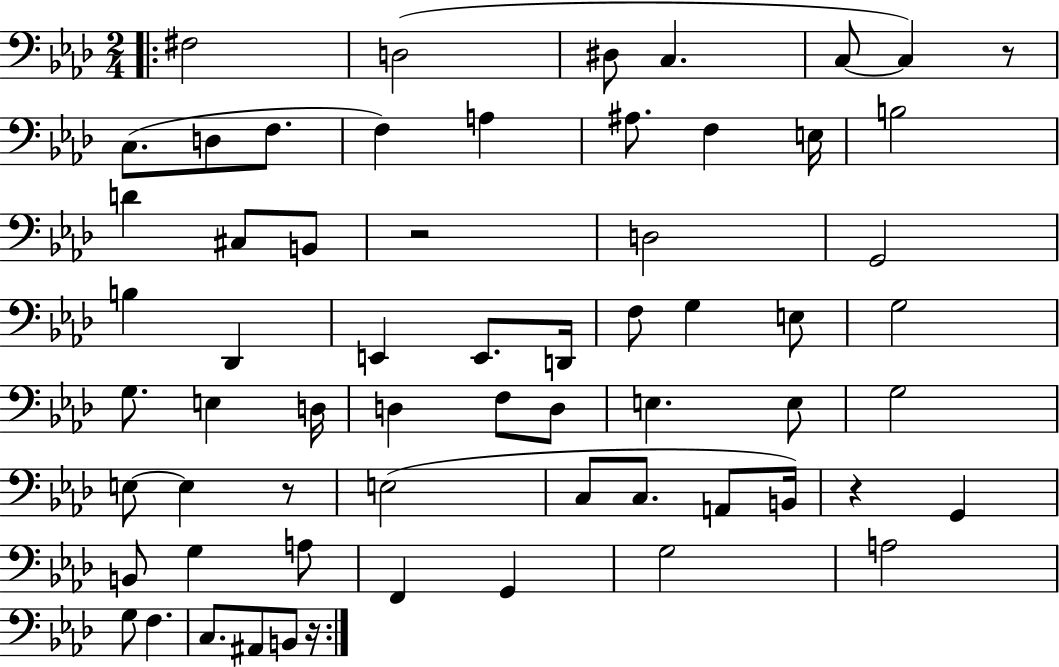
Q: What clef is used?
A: bass